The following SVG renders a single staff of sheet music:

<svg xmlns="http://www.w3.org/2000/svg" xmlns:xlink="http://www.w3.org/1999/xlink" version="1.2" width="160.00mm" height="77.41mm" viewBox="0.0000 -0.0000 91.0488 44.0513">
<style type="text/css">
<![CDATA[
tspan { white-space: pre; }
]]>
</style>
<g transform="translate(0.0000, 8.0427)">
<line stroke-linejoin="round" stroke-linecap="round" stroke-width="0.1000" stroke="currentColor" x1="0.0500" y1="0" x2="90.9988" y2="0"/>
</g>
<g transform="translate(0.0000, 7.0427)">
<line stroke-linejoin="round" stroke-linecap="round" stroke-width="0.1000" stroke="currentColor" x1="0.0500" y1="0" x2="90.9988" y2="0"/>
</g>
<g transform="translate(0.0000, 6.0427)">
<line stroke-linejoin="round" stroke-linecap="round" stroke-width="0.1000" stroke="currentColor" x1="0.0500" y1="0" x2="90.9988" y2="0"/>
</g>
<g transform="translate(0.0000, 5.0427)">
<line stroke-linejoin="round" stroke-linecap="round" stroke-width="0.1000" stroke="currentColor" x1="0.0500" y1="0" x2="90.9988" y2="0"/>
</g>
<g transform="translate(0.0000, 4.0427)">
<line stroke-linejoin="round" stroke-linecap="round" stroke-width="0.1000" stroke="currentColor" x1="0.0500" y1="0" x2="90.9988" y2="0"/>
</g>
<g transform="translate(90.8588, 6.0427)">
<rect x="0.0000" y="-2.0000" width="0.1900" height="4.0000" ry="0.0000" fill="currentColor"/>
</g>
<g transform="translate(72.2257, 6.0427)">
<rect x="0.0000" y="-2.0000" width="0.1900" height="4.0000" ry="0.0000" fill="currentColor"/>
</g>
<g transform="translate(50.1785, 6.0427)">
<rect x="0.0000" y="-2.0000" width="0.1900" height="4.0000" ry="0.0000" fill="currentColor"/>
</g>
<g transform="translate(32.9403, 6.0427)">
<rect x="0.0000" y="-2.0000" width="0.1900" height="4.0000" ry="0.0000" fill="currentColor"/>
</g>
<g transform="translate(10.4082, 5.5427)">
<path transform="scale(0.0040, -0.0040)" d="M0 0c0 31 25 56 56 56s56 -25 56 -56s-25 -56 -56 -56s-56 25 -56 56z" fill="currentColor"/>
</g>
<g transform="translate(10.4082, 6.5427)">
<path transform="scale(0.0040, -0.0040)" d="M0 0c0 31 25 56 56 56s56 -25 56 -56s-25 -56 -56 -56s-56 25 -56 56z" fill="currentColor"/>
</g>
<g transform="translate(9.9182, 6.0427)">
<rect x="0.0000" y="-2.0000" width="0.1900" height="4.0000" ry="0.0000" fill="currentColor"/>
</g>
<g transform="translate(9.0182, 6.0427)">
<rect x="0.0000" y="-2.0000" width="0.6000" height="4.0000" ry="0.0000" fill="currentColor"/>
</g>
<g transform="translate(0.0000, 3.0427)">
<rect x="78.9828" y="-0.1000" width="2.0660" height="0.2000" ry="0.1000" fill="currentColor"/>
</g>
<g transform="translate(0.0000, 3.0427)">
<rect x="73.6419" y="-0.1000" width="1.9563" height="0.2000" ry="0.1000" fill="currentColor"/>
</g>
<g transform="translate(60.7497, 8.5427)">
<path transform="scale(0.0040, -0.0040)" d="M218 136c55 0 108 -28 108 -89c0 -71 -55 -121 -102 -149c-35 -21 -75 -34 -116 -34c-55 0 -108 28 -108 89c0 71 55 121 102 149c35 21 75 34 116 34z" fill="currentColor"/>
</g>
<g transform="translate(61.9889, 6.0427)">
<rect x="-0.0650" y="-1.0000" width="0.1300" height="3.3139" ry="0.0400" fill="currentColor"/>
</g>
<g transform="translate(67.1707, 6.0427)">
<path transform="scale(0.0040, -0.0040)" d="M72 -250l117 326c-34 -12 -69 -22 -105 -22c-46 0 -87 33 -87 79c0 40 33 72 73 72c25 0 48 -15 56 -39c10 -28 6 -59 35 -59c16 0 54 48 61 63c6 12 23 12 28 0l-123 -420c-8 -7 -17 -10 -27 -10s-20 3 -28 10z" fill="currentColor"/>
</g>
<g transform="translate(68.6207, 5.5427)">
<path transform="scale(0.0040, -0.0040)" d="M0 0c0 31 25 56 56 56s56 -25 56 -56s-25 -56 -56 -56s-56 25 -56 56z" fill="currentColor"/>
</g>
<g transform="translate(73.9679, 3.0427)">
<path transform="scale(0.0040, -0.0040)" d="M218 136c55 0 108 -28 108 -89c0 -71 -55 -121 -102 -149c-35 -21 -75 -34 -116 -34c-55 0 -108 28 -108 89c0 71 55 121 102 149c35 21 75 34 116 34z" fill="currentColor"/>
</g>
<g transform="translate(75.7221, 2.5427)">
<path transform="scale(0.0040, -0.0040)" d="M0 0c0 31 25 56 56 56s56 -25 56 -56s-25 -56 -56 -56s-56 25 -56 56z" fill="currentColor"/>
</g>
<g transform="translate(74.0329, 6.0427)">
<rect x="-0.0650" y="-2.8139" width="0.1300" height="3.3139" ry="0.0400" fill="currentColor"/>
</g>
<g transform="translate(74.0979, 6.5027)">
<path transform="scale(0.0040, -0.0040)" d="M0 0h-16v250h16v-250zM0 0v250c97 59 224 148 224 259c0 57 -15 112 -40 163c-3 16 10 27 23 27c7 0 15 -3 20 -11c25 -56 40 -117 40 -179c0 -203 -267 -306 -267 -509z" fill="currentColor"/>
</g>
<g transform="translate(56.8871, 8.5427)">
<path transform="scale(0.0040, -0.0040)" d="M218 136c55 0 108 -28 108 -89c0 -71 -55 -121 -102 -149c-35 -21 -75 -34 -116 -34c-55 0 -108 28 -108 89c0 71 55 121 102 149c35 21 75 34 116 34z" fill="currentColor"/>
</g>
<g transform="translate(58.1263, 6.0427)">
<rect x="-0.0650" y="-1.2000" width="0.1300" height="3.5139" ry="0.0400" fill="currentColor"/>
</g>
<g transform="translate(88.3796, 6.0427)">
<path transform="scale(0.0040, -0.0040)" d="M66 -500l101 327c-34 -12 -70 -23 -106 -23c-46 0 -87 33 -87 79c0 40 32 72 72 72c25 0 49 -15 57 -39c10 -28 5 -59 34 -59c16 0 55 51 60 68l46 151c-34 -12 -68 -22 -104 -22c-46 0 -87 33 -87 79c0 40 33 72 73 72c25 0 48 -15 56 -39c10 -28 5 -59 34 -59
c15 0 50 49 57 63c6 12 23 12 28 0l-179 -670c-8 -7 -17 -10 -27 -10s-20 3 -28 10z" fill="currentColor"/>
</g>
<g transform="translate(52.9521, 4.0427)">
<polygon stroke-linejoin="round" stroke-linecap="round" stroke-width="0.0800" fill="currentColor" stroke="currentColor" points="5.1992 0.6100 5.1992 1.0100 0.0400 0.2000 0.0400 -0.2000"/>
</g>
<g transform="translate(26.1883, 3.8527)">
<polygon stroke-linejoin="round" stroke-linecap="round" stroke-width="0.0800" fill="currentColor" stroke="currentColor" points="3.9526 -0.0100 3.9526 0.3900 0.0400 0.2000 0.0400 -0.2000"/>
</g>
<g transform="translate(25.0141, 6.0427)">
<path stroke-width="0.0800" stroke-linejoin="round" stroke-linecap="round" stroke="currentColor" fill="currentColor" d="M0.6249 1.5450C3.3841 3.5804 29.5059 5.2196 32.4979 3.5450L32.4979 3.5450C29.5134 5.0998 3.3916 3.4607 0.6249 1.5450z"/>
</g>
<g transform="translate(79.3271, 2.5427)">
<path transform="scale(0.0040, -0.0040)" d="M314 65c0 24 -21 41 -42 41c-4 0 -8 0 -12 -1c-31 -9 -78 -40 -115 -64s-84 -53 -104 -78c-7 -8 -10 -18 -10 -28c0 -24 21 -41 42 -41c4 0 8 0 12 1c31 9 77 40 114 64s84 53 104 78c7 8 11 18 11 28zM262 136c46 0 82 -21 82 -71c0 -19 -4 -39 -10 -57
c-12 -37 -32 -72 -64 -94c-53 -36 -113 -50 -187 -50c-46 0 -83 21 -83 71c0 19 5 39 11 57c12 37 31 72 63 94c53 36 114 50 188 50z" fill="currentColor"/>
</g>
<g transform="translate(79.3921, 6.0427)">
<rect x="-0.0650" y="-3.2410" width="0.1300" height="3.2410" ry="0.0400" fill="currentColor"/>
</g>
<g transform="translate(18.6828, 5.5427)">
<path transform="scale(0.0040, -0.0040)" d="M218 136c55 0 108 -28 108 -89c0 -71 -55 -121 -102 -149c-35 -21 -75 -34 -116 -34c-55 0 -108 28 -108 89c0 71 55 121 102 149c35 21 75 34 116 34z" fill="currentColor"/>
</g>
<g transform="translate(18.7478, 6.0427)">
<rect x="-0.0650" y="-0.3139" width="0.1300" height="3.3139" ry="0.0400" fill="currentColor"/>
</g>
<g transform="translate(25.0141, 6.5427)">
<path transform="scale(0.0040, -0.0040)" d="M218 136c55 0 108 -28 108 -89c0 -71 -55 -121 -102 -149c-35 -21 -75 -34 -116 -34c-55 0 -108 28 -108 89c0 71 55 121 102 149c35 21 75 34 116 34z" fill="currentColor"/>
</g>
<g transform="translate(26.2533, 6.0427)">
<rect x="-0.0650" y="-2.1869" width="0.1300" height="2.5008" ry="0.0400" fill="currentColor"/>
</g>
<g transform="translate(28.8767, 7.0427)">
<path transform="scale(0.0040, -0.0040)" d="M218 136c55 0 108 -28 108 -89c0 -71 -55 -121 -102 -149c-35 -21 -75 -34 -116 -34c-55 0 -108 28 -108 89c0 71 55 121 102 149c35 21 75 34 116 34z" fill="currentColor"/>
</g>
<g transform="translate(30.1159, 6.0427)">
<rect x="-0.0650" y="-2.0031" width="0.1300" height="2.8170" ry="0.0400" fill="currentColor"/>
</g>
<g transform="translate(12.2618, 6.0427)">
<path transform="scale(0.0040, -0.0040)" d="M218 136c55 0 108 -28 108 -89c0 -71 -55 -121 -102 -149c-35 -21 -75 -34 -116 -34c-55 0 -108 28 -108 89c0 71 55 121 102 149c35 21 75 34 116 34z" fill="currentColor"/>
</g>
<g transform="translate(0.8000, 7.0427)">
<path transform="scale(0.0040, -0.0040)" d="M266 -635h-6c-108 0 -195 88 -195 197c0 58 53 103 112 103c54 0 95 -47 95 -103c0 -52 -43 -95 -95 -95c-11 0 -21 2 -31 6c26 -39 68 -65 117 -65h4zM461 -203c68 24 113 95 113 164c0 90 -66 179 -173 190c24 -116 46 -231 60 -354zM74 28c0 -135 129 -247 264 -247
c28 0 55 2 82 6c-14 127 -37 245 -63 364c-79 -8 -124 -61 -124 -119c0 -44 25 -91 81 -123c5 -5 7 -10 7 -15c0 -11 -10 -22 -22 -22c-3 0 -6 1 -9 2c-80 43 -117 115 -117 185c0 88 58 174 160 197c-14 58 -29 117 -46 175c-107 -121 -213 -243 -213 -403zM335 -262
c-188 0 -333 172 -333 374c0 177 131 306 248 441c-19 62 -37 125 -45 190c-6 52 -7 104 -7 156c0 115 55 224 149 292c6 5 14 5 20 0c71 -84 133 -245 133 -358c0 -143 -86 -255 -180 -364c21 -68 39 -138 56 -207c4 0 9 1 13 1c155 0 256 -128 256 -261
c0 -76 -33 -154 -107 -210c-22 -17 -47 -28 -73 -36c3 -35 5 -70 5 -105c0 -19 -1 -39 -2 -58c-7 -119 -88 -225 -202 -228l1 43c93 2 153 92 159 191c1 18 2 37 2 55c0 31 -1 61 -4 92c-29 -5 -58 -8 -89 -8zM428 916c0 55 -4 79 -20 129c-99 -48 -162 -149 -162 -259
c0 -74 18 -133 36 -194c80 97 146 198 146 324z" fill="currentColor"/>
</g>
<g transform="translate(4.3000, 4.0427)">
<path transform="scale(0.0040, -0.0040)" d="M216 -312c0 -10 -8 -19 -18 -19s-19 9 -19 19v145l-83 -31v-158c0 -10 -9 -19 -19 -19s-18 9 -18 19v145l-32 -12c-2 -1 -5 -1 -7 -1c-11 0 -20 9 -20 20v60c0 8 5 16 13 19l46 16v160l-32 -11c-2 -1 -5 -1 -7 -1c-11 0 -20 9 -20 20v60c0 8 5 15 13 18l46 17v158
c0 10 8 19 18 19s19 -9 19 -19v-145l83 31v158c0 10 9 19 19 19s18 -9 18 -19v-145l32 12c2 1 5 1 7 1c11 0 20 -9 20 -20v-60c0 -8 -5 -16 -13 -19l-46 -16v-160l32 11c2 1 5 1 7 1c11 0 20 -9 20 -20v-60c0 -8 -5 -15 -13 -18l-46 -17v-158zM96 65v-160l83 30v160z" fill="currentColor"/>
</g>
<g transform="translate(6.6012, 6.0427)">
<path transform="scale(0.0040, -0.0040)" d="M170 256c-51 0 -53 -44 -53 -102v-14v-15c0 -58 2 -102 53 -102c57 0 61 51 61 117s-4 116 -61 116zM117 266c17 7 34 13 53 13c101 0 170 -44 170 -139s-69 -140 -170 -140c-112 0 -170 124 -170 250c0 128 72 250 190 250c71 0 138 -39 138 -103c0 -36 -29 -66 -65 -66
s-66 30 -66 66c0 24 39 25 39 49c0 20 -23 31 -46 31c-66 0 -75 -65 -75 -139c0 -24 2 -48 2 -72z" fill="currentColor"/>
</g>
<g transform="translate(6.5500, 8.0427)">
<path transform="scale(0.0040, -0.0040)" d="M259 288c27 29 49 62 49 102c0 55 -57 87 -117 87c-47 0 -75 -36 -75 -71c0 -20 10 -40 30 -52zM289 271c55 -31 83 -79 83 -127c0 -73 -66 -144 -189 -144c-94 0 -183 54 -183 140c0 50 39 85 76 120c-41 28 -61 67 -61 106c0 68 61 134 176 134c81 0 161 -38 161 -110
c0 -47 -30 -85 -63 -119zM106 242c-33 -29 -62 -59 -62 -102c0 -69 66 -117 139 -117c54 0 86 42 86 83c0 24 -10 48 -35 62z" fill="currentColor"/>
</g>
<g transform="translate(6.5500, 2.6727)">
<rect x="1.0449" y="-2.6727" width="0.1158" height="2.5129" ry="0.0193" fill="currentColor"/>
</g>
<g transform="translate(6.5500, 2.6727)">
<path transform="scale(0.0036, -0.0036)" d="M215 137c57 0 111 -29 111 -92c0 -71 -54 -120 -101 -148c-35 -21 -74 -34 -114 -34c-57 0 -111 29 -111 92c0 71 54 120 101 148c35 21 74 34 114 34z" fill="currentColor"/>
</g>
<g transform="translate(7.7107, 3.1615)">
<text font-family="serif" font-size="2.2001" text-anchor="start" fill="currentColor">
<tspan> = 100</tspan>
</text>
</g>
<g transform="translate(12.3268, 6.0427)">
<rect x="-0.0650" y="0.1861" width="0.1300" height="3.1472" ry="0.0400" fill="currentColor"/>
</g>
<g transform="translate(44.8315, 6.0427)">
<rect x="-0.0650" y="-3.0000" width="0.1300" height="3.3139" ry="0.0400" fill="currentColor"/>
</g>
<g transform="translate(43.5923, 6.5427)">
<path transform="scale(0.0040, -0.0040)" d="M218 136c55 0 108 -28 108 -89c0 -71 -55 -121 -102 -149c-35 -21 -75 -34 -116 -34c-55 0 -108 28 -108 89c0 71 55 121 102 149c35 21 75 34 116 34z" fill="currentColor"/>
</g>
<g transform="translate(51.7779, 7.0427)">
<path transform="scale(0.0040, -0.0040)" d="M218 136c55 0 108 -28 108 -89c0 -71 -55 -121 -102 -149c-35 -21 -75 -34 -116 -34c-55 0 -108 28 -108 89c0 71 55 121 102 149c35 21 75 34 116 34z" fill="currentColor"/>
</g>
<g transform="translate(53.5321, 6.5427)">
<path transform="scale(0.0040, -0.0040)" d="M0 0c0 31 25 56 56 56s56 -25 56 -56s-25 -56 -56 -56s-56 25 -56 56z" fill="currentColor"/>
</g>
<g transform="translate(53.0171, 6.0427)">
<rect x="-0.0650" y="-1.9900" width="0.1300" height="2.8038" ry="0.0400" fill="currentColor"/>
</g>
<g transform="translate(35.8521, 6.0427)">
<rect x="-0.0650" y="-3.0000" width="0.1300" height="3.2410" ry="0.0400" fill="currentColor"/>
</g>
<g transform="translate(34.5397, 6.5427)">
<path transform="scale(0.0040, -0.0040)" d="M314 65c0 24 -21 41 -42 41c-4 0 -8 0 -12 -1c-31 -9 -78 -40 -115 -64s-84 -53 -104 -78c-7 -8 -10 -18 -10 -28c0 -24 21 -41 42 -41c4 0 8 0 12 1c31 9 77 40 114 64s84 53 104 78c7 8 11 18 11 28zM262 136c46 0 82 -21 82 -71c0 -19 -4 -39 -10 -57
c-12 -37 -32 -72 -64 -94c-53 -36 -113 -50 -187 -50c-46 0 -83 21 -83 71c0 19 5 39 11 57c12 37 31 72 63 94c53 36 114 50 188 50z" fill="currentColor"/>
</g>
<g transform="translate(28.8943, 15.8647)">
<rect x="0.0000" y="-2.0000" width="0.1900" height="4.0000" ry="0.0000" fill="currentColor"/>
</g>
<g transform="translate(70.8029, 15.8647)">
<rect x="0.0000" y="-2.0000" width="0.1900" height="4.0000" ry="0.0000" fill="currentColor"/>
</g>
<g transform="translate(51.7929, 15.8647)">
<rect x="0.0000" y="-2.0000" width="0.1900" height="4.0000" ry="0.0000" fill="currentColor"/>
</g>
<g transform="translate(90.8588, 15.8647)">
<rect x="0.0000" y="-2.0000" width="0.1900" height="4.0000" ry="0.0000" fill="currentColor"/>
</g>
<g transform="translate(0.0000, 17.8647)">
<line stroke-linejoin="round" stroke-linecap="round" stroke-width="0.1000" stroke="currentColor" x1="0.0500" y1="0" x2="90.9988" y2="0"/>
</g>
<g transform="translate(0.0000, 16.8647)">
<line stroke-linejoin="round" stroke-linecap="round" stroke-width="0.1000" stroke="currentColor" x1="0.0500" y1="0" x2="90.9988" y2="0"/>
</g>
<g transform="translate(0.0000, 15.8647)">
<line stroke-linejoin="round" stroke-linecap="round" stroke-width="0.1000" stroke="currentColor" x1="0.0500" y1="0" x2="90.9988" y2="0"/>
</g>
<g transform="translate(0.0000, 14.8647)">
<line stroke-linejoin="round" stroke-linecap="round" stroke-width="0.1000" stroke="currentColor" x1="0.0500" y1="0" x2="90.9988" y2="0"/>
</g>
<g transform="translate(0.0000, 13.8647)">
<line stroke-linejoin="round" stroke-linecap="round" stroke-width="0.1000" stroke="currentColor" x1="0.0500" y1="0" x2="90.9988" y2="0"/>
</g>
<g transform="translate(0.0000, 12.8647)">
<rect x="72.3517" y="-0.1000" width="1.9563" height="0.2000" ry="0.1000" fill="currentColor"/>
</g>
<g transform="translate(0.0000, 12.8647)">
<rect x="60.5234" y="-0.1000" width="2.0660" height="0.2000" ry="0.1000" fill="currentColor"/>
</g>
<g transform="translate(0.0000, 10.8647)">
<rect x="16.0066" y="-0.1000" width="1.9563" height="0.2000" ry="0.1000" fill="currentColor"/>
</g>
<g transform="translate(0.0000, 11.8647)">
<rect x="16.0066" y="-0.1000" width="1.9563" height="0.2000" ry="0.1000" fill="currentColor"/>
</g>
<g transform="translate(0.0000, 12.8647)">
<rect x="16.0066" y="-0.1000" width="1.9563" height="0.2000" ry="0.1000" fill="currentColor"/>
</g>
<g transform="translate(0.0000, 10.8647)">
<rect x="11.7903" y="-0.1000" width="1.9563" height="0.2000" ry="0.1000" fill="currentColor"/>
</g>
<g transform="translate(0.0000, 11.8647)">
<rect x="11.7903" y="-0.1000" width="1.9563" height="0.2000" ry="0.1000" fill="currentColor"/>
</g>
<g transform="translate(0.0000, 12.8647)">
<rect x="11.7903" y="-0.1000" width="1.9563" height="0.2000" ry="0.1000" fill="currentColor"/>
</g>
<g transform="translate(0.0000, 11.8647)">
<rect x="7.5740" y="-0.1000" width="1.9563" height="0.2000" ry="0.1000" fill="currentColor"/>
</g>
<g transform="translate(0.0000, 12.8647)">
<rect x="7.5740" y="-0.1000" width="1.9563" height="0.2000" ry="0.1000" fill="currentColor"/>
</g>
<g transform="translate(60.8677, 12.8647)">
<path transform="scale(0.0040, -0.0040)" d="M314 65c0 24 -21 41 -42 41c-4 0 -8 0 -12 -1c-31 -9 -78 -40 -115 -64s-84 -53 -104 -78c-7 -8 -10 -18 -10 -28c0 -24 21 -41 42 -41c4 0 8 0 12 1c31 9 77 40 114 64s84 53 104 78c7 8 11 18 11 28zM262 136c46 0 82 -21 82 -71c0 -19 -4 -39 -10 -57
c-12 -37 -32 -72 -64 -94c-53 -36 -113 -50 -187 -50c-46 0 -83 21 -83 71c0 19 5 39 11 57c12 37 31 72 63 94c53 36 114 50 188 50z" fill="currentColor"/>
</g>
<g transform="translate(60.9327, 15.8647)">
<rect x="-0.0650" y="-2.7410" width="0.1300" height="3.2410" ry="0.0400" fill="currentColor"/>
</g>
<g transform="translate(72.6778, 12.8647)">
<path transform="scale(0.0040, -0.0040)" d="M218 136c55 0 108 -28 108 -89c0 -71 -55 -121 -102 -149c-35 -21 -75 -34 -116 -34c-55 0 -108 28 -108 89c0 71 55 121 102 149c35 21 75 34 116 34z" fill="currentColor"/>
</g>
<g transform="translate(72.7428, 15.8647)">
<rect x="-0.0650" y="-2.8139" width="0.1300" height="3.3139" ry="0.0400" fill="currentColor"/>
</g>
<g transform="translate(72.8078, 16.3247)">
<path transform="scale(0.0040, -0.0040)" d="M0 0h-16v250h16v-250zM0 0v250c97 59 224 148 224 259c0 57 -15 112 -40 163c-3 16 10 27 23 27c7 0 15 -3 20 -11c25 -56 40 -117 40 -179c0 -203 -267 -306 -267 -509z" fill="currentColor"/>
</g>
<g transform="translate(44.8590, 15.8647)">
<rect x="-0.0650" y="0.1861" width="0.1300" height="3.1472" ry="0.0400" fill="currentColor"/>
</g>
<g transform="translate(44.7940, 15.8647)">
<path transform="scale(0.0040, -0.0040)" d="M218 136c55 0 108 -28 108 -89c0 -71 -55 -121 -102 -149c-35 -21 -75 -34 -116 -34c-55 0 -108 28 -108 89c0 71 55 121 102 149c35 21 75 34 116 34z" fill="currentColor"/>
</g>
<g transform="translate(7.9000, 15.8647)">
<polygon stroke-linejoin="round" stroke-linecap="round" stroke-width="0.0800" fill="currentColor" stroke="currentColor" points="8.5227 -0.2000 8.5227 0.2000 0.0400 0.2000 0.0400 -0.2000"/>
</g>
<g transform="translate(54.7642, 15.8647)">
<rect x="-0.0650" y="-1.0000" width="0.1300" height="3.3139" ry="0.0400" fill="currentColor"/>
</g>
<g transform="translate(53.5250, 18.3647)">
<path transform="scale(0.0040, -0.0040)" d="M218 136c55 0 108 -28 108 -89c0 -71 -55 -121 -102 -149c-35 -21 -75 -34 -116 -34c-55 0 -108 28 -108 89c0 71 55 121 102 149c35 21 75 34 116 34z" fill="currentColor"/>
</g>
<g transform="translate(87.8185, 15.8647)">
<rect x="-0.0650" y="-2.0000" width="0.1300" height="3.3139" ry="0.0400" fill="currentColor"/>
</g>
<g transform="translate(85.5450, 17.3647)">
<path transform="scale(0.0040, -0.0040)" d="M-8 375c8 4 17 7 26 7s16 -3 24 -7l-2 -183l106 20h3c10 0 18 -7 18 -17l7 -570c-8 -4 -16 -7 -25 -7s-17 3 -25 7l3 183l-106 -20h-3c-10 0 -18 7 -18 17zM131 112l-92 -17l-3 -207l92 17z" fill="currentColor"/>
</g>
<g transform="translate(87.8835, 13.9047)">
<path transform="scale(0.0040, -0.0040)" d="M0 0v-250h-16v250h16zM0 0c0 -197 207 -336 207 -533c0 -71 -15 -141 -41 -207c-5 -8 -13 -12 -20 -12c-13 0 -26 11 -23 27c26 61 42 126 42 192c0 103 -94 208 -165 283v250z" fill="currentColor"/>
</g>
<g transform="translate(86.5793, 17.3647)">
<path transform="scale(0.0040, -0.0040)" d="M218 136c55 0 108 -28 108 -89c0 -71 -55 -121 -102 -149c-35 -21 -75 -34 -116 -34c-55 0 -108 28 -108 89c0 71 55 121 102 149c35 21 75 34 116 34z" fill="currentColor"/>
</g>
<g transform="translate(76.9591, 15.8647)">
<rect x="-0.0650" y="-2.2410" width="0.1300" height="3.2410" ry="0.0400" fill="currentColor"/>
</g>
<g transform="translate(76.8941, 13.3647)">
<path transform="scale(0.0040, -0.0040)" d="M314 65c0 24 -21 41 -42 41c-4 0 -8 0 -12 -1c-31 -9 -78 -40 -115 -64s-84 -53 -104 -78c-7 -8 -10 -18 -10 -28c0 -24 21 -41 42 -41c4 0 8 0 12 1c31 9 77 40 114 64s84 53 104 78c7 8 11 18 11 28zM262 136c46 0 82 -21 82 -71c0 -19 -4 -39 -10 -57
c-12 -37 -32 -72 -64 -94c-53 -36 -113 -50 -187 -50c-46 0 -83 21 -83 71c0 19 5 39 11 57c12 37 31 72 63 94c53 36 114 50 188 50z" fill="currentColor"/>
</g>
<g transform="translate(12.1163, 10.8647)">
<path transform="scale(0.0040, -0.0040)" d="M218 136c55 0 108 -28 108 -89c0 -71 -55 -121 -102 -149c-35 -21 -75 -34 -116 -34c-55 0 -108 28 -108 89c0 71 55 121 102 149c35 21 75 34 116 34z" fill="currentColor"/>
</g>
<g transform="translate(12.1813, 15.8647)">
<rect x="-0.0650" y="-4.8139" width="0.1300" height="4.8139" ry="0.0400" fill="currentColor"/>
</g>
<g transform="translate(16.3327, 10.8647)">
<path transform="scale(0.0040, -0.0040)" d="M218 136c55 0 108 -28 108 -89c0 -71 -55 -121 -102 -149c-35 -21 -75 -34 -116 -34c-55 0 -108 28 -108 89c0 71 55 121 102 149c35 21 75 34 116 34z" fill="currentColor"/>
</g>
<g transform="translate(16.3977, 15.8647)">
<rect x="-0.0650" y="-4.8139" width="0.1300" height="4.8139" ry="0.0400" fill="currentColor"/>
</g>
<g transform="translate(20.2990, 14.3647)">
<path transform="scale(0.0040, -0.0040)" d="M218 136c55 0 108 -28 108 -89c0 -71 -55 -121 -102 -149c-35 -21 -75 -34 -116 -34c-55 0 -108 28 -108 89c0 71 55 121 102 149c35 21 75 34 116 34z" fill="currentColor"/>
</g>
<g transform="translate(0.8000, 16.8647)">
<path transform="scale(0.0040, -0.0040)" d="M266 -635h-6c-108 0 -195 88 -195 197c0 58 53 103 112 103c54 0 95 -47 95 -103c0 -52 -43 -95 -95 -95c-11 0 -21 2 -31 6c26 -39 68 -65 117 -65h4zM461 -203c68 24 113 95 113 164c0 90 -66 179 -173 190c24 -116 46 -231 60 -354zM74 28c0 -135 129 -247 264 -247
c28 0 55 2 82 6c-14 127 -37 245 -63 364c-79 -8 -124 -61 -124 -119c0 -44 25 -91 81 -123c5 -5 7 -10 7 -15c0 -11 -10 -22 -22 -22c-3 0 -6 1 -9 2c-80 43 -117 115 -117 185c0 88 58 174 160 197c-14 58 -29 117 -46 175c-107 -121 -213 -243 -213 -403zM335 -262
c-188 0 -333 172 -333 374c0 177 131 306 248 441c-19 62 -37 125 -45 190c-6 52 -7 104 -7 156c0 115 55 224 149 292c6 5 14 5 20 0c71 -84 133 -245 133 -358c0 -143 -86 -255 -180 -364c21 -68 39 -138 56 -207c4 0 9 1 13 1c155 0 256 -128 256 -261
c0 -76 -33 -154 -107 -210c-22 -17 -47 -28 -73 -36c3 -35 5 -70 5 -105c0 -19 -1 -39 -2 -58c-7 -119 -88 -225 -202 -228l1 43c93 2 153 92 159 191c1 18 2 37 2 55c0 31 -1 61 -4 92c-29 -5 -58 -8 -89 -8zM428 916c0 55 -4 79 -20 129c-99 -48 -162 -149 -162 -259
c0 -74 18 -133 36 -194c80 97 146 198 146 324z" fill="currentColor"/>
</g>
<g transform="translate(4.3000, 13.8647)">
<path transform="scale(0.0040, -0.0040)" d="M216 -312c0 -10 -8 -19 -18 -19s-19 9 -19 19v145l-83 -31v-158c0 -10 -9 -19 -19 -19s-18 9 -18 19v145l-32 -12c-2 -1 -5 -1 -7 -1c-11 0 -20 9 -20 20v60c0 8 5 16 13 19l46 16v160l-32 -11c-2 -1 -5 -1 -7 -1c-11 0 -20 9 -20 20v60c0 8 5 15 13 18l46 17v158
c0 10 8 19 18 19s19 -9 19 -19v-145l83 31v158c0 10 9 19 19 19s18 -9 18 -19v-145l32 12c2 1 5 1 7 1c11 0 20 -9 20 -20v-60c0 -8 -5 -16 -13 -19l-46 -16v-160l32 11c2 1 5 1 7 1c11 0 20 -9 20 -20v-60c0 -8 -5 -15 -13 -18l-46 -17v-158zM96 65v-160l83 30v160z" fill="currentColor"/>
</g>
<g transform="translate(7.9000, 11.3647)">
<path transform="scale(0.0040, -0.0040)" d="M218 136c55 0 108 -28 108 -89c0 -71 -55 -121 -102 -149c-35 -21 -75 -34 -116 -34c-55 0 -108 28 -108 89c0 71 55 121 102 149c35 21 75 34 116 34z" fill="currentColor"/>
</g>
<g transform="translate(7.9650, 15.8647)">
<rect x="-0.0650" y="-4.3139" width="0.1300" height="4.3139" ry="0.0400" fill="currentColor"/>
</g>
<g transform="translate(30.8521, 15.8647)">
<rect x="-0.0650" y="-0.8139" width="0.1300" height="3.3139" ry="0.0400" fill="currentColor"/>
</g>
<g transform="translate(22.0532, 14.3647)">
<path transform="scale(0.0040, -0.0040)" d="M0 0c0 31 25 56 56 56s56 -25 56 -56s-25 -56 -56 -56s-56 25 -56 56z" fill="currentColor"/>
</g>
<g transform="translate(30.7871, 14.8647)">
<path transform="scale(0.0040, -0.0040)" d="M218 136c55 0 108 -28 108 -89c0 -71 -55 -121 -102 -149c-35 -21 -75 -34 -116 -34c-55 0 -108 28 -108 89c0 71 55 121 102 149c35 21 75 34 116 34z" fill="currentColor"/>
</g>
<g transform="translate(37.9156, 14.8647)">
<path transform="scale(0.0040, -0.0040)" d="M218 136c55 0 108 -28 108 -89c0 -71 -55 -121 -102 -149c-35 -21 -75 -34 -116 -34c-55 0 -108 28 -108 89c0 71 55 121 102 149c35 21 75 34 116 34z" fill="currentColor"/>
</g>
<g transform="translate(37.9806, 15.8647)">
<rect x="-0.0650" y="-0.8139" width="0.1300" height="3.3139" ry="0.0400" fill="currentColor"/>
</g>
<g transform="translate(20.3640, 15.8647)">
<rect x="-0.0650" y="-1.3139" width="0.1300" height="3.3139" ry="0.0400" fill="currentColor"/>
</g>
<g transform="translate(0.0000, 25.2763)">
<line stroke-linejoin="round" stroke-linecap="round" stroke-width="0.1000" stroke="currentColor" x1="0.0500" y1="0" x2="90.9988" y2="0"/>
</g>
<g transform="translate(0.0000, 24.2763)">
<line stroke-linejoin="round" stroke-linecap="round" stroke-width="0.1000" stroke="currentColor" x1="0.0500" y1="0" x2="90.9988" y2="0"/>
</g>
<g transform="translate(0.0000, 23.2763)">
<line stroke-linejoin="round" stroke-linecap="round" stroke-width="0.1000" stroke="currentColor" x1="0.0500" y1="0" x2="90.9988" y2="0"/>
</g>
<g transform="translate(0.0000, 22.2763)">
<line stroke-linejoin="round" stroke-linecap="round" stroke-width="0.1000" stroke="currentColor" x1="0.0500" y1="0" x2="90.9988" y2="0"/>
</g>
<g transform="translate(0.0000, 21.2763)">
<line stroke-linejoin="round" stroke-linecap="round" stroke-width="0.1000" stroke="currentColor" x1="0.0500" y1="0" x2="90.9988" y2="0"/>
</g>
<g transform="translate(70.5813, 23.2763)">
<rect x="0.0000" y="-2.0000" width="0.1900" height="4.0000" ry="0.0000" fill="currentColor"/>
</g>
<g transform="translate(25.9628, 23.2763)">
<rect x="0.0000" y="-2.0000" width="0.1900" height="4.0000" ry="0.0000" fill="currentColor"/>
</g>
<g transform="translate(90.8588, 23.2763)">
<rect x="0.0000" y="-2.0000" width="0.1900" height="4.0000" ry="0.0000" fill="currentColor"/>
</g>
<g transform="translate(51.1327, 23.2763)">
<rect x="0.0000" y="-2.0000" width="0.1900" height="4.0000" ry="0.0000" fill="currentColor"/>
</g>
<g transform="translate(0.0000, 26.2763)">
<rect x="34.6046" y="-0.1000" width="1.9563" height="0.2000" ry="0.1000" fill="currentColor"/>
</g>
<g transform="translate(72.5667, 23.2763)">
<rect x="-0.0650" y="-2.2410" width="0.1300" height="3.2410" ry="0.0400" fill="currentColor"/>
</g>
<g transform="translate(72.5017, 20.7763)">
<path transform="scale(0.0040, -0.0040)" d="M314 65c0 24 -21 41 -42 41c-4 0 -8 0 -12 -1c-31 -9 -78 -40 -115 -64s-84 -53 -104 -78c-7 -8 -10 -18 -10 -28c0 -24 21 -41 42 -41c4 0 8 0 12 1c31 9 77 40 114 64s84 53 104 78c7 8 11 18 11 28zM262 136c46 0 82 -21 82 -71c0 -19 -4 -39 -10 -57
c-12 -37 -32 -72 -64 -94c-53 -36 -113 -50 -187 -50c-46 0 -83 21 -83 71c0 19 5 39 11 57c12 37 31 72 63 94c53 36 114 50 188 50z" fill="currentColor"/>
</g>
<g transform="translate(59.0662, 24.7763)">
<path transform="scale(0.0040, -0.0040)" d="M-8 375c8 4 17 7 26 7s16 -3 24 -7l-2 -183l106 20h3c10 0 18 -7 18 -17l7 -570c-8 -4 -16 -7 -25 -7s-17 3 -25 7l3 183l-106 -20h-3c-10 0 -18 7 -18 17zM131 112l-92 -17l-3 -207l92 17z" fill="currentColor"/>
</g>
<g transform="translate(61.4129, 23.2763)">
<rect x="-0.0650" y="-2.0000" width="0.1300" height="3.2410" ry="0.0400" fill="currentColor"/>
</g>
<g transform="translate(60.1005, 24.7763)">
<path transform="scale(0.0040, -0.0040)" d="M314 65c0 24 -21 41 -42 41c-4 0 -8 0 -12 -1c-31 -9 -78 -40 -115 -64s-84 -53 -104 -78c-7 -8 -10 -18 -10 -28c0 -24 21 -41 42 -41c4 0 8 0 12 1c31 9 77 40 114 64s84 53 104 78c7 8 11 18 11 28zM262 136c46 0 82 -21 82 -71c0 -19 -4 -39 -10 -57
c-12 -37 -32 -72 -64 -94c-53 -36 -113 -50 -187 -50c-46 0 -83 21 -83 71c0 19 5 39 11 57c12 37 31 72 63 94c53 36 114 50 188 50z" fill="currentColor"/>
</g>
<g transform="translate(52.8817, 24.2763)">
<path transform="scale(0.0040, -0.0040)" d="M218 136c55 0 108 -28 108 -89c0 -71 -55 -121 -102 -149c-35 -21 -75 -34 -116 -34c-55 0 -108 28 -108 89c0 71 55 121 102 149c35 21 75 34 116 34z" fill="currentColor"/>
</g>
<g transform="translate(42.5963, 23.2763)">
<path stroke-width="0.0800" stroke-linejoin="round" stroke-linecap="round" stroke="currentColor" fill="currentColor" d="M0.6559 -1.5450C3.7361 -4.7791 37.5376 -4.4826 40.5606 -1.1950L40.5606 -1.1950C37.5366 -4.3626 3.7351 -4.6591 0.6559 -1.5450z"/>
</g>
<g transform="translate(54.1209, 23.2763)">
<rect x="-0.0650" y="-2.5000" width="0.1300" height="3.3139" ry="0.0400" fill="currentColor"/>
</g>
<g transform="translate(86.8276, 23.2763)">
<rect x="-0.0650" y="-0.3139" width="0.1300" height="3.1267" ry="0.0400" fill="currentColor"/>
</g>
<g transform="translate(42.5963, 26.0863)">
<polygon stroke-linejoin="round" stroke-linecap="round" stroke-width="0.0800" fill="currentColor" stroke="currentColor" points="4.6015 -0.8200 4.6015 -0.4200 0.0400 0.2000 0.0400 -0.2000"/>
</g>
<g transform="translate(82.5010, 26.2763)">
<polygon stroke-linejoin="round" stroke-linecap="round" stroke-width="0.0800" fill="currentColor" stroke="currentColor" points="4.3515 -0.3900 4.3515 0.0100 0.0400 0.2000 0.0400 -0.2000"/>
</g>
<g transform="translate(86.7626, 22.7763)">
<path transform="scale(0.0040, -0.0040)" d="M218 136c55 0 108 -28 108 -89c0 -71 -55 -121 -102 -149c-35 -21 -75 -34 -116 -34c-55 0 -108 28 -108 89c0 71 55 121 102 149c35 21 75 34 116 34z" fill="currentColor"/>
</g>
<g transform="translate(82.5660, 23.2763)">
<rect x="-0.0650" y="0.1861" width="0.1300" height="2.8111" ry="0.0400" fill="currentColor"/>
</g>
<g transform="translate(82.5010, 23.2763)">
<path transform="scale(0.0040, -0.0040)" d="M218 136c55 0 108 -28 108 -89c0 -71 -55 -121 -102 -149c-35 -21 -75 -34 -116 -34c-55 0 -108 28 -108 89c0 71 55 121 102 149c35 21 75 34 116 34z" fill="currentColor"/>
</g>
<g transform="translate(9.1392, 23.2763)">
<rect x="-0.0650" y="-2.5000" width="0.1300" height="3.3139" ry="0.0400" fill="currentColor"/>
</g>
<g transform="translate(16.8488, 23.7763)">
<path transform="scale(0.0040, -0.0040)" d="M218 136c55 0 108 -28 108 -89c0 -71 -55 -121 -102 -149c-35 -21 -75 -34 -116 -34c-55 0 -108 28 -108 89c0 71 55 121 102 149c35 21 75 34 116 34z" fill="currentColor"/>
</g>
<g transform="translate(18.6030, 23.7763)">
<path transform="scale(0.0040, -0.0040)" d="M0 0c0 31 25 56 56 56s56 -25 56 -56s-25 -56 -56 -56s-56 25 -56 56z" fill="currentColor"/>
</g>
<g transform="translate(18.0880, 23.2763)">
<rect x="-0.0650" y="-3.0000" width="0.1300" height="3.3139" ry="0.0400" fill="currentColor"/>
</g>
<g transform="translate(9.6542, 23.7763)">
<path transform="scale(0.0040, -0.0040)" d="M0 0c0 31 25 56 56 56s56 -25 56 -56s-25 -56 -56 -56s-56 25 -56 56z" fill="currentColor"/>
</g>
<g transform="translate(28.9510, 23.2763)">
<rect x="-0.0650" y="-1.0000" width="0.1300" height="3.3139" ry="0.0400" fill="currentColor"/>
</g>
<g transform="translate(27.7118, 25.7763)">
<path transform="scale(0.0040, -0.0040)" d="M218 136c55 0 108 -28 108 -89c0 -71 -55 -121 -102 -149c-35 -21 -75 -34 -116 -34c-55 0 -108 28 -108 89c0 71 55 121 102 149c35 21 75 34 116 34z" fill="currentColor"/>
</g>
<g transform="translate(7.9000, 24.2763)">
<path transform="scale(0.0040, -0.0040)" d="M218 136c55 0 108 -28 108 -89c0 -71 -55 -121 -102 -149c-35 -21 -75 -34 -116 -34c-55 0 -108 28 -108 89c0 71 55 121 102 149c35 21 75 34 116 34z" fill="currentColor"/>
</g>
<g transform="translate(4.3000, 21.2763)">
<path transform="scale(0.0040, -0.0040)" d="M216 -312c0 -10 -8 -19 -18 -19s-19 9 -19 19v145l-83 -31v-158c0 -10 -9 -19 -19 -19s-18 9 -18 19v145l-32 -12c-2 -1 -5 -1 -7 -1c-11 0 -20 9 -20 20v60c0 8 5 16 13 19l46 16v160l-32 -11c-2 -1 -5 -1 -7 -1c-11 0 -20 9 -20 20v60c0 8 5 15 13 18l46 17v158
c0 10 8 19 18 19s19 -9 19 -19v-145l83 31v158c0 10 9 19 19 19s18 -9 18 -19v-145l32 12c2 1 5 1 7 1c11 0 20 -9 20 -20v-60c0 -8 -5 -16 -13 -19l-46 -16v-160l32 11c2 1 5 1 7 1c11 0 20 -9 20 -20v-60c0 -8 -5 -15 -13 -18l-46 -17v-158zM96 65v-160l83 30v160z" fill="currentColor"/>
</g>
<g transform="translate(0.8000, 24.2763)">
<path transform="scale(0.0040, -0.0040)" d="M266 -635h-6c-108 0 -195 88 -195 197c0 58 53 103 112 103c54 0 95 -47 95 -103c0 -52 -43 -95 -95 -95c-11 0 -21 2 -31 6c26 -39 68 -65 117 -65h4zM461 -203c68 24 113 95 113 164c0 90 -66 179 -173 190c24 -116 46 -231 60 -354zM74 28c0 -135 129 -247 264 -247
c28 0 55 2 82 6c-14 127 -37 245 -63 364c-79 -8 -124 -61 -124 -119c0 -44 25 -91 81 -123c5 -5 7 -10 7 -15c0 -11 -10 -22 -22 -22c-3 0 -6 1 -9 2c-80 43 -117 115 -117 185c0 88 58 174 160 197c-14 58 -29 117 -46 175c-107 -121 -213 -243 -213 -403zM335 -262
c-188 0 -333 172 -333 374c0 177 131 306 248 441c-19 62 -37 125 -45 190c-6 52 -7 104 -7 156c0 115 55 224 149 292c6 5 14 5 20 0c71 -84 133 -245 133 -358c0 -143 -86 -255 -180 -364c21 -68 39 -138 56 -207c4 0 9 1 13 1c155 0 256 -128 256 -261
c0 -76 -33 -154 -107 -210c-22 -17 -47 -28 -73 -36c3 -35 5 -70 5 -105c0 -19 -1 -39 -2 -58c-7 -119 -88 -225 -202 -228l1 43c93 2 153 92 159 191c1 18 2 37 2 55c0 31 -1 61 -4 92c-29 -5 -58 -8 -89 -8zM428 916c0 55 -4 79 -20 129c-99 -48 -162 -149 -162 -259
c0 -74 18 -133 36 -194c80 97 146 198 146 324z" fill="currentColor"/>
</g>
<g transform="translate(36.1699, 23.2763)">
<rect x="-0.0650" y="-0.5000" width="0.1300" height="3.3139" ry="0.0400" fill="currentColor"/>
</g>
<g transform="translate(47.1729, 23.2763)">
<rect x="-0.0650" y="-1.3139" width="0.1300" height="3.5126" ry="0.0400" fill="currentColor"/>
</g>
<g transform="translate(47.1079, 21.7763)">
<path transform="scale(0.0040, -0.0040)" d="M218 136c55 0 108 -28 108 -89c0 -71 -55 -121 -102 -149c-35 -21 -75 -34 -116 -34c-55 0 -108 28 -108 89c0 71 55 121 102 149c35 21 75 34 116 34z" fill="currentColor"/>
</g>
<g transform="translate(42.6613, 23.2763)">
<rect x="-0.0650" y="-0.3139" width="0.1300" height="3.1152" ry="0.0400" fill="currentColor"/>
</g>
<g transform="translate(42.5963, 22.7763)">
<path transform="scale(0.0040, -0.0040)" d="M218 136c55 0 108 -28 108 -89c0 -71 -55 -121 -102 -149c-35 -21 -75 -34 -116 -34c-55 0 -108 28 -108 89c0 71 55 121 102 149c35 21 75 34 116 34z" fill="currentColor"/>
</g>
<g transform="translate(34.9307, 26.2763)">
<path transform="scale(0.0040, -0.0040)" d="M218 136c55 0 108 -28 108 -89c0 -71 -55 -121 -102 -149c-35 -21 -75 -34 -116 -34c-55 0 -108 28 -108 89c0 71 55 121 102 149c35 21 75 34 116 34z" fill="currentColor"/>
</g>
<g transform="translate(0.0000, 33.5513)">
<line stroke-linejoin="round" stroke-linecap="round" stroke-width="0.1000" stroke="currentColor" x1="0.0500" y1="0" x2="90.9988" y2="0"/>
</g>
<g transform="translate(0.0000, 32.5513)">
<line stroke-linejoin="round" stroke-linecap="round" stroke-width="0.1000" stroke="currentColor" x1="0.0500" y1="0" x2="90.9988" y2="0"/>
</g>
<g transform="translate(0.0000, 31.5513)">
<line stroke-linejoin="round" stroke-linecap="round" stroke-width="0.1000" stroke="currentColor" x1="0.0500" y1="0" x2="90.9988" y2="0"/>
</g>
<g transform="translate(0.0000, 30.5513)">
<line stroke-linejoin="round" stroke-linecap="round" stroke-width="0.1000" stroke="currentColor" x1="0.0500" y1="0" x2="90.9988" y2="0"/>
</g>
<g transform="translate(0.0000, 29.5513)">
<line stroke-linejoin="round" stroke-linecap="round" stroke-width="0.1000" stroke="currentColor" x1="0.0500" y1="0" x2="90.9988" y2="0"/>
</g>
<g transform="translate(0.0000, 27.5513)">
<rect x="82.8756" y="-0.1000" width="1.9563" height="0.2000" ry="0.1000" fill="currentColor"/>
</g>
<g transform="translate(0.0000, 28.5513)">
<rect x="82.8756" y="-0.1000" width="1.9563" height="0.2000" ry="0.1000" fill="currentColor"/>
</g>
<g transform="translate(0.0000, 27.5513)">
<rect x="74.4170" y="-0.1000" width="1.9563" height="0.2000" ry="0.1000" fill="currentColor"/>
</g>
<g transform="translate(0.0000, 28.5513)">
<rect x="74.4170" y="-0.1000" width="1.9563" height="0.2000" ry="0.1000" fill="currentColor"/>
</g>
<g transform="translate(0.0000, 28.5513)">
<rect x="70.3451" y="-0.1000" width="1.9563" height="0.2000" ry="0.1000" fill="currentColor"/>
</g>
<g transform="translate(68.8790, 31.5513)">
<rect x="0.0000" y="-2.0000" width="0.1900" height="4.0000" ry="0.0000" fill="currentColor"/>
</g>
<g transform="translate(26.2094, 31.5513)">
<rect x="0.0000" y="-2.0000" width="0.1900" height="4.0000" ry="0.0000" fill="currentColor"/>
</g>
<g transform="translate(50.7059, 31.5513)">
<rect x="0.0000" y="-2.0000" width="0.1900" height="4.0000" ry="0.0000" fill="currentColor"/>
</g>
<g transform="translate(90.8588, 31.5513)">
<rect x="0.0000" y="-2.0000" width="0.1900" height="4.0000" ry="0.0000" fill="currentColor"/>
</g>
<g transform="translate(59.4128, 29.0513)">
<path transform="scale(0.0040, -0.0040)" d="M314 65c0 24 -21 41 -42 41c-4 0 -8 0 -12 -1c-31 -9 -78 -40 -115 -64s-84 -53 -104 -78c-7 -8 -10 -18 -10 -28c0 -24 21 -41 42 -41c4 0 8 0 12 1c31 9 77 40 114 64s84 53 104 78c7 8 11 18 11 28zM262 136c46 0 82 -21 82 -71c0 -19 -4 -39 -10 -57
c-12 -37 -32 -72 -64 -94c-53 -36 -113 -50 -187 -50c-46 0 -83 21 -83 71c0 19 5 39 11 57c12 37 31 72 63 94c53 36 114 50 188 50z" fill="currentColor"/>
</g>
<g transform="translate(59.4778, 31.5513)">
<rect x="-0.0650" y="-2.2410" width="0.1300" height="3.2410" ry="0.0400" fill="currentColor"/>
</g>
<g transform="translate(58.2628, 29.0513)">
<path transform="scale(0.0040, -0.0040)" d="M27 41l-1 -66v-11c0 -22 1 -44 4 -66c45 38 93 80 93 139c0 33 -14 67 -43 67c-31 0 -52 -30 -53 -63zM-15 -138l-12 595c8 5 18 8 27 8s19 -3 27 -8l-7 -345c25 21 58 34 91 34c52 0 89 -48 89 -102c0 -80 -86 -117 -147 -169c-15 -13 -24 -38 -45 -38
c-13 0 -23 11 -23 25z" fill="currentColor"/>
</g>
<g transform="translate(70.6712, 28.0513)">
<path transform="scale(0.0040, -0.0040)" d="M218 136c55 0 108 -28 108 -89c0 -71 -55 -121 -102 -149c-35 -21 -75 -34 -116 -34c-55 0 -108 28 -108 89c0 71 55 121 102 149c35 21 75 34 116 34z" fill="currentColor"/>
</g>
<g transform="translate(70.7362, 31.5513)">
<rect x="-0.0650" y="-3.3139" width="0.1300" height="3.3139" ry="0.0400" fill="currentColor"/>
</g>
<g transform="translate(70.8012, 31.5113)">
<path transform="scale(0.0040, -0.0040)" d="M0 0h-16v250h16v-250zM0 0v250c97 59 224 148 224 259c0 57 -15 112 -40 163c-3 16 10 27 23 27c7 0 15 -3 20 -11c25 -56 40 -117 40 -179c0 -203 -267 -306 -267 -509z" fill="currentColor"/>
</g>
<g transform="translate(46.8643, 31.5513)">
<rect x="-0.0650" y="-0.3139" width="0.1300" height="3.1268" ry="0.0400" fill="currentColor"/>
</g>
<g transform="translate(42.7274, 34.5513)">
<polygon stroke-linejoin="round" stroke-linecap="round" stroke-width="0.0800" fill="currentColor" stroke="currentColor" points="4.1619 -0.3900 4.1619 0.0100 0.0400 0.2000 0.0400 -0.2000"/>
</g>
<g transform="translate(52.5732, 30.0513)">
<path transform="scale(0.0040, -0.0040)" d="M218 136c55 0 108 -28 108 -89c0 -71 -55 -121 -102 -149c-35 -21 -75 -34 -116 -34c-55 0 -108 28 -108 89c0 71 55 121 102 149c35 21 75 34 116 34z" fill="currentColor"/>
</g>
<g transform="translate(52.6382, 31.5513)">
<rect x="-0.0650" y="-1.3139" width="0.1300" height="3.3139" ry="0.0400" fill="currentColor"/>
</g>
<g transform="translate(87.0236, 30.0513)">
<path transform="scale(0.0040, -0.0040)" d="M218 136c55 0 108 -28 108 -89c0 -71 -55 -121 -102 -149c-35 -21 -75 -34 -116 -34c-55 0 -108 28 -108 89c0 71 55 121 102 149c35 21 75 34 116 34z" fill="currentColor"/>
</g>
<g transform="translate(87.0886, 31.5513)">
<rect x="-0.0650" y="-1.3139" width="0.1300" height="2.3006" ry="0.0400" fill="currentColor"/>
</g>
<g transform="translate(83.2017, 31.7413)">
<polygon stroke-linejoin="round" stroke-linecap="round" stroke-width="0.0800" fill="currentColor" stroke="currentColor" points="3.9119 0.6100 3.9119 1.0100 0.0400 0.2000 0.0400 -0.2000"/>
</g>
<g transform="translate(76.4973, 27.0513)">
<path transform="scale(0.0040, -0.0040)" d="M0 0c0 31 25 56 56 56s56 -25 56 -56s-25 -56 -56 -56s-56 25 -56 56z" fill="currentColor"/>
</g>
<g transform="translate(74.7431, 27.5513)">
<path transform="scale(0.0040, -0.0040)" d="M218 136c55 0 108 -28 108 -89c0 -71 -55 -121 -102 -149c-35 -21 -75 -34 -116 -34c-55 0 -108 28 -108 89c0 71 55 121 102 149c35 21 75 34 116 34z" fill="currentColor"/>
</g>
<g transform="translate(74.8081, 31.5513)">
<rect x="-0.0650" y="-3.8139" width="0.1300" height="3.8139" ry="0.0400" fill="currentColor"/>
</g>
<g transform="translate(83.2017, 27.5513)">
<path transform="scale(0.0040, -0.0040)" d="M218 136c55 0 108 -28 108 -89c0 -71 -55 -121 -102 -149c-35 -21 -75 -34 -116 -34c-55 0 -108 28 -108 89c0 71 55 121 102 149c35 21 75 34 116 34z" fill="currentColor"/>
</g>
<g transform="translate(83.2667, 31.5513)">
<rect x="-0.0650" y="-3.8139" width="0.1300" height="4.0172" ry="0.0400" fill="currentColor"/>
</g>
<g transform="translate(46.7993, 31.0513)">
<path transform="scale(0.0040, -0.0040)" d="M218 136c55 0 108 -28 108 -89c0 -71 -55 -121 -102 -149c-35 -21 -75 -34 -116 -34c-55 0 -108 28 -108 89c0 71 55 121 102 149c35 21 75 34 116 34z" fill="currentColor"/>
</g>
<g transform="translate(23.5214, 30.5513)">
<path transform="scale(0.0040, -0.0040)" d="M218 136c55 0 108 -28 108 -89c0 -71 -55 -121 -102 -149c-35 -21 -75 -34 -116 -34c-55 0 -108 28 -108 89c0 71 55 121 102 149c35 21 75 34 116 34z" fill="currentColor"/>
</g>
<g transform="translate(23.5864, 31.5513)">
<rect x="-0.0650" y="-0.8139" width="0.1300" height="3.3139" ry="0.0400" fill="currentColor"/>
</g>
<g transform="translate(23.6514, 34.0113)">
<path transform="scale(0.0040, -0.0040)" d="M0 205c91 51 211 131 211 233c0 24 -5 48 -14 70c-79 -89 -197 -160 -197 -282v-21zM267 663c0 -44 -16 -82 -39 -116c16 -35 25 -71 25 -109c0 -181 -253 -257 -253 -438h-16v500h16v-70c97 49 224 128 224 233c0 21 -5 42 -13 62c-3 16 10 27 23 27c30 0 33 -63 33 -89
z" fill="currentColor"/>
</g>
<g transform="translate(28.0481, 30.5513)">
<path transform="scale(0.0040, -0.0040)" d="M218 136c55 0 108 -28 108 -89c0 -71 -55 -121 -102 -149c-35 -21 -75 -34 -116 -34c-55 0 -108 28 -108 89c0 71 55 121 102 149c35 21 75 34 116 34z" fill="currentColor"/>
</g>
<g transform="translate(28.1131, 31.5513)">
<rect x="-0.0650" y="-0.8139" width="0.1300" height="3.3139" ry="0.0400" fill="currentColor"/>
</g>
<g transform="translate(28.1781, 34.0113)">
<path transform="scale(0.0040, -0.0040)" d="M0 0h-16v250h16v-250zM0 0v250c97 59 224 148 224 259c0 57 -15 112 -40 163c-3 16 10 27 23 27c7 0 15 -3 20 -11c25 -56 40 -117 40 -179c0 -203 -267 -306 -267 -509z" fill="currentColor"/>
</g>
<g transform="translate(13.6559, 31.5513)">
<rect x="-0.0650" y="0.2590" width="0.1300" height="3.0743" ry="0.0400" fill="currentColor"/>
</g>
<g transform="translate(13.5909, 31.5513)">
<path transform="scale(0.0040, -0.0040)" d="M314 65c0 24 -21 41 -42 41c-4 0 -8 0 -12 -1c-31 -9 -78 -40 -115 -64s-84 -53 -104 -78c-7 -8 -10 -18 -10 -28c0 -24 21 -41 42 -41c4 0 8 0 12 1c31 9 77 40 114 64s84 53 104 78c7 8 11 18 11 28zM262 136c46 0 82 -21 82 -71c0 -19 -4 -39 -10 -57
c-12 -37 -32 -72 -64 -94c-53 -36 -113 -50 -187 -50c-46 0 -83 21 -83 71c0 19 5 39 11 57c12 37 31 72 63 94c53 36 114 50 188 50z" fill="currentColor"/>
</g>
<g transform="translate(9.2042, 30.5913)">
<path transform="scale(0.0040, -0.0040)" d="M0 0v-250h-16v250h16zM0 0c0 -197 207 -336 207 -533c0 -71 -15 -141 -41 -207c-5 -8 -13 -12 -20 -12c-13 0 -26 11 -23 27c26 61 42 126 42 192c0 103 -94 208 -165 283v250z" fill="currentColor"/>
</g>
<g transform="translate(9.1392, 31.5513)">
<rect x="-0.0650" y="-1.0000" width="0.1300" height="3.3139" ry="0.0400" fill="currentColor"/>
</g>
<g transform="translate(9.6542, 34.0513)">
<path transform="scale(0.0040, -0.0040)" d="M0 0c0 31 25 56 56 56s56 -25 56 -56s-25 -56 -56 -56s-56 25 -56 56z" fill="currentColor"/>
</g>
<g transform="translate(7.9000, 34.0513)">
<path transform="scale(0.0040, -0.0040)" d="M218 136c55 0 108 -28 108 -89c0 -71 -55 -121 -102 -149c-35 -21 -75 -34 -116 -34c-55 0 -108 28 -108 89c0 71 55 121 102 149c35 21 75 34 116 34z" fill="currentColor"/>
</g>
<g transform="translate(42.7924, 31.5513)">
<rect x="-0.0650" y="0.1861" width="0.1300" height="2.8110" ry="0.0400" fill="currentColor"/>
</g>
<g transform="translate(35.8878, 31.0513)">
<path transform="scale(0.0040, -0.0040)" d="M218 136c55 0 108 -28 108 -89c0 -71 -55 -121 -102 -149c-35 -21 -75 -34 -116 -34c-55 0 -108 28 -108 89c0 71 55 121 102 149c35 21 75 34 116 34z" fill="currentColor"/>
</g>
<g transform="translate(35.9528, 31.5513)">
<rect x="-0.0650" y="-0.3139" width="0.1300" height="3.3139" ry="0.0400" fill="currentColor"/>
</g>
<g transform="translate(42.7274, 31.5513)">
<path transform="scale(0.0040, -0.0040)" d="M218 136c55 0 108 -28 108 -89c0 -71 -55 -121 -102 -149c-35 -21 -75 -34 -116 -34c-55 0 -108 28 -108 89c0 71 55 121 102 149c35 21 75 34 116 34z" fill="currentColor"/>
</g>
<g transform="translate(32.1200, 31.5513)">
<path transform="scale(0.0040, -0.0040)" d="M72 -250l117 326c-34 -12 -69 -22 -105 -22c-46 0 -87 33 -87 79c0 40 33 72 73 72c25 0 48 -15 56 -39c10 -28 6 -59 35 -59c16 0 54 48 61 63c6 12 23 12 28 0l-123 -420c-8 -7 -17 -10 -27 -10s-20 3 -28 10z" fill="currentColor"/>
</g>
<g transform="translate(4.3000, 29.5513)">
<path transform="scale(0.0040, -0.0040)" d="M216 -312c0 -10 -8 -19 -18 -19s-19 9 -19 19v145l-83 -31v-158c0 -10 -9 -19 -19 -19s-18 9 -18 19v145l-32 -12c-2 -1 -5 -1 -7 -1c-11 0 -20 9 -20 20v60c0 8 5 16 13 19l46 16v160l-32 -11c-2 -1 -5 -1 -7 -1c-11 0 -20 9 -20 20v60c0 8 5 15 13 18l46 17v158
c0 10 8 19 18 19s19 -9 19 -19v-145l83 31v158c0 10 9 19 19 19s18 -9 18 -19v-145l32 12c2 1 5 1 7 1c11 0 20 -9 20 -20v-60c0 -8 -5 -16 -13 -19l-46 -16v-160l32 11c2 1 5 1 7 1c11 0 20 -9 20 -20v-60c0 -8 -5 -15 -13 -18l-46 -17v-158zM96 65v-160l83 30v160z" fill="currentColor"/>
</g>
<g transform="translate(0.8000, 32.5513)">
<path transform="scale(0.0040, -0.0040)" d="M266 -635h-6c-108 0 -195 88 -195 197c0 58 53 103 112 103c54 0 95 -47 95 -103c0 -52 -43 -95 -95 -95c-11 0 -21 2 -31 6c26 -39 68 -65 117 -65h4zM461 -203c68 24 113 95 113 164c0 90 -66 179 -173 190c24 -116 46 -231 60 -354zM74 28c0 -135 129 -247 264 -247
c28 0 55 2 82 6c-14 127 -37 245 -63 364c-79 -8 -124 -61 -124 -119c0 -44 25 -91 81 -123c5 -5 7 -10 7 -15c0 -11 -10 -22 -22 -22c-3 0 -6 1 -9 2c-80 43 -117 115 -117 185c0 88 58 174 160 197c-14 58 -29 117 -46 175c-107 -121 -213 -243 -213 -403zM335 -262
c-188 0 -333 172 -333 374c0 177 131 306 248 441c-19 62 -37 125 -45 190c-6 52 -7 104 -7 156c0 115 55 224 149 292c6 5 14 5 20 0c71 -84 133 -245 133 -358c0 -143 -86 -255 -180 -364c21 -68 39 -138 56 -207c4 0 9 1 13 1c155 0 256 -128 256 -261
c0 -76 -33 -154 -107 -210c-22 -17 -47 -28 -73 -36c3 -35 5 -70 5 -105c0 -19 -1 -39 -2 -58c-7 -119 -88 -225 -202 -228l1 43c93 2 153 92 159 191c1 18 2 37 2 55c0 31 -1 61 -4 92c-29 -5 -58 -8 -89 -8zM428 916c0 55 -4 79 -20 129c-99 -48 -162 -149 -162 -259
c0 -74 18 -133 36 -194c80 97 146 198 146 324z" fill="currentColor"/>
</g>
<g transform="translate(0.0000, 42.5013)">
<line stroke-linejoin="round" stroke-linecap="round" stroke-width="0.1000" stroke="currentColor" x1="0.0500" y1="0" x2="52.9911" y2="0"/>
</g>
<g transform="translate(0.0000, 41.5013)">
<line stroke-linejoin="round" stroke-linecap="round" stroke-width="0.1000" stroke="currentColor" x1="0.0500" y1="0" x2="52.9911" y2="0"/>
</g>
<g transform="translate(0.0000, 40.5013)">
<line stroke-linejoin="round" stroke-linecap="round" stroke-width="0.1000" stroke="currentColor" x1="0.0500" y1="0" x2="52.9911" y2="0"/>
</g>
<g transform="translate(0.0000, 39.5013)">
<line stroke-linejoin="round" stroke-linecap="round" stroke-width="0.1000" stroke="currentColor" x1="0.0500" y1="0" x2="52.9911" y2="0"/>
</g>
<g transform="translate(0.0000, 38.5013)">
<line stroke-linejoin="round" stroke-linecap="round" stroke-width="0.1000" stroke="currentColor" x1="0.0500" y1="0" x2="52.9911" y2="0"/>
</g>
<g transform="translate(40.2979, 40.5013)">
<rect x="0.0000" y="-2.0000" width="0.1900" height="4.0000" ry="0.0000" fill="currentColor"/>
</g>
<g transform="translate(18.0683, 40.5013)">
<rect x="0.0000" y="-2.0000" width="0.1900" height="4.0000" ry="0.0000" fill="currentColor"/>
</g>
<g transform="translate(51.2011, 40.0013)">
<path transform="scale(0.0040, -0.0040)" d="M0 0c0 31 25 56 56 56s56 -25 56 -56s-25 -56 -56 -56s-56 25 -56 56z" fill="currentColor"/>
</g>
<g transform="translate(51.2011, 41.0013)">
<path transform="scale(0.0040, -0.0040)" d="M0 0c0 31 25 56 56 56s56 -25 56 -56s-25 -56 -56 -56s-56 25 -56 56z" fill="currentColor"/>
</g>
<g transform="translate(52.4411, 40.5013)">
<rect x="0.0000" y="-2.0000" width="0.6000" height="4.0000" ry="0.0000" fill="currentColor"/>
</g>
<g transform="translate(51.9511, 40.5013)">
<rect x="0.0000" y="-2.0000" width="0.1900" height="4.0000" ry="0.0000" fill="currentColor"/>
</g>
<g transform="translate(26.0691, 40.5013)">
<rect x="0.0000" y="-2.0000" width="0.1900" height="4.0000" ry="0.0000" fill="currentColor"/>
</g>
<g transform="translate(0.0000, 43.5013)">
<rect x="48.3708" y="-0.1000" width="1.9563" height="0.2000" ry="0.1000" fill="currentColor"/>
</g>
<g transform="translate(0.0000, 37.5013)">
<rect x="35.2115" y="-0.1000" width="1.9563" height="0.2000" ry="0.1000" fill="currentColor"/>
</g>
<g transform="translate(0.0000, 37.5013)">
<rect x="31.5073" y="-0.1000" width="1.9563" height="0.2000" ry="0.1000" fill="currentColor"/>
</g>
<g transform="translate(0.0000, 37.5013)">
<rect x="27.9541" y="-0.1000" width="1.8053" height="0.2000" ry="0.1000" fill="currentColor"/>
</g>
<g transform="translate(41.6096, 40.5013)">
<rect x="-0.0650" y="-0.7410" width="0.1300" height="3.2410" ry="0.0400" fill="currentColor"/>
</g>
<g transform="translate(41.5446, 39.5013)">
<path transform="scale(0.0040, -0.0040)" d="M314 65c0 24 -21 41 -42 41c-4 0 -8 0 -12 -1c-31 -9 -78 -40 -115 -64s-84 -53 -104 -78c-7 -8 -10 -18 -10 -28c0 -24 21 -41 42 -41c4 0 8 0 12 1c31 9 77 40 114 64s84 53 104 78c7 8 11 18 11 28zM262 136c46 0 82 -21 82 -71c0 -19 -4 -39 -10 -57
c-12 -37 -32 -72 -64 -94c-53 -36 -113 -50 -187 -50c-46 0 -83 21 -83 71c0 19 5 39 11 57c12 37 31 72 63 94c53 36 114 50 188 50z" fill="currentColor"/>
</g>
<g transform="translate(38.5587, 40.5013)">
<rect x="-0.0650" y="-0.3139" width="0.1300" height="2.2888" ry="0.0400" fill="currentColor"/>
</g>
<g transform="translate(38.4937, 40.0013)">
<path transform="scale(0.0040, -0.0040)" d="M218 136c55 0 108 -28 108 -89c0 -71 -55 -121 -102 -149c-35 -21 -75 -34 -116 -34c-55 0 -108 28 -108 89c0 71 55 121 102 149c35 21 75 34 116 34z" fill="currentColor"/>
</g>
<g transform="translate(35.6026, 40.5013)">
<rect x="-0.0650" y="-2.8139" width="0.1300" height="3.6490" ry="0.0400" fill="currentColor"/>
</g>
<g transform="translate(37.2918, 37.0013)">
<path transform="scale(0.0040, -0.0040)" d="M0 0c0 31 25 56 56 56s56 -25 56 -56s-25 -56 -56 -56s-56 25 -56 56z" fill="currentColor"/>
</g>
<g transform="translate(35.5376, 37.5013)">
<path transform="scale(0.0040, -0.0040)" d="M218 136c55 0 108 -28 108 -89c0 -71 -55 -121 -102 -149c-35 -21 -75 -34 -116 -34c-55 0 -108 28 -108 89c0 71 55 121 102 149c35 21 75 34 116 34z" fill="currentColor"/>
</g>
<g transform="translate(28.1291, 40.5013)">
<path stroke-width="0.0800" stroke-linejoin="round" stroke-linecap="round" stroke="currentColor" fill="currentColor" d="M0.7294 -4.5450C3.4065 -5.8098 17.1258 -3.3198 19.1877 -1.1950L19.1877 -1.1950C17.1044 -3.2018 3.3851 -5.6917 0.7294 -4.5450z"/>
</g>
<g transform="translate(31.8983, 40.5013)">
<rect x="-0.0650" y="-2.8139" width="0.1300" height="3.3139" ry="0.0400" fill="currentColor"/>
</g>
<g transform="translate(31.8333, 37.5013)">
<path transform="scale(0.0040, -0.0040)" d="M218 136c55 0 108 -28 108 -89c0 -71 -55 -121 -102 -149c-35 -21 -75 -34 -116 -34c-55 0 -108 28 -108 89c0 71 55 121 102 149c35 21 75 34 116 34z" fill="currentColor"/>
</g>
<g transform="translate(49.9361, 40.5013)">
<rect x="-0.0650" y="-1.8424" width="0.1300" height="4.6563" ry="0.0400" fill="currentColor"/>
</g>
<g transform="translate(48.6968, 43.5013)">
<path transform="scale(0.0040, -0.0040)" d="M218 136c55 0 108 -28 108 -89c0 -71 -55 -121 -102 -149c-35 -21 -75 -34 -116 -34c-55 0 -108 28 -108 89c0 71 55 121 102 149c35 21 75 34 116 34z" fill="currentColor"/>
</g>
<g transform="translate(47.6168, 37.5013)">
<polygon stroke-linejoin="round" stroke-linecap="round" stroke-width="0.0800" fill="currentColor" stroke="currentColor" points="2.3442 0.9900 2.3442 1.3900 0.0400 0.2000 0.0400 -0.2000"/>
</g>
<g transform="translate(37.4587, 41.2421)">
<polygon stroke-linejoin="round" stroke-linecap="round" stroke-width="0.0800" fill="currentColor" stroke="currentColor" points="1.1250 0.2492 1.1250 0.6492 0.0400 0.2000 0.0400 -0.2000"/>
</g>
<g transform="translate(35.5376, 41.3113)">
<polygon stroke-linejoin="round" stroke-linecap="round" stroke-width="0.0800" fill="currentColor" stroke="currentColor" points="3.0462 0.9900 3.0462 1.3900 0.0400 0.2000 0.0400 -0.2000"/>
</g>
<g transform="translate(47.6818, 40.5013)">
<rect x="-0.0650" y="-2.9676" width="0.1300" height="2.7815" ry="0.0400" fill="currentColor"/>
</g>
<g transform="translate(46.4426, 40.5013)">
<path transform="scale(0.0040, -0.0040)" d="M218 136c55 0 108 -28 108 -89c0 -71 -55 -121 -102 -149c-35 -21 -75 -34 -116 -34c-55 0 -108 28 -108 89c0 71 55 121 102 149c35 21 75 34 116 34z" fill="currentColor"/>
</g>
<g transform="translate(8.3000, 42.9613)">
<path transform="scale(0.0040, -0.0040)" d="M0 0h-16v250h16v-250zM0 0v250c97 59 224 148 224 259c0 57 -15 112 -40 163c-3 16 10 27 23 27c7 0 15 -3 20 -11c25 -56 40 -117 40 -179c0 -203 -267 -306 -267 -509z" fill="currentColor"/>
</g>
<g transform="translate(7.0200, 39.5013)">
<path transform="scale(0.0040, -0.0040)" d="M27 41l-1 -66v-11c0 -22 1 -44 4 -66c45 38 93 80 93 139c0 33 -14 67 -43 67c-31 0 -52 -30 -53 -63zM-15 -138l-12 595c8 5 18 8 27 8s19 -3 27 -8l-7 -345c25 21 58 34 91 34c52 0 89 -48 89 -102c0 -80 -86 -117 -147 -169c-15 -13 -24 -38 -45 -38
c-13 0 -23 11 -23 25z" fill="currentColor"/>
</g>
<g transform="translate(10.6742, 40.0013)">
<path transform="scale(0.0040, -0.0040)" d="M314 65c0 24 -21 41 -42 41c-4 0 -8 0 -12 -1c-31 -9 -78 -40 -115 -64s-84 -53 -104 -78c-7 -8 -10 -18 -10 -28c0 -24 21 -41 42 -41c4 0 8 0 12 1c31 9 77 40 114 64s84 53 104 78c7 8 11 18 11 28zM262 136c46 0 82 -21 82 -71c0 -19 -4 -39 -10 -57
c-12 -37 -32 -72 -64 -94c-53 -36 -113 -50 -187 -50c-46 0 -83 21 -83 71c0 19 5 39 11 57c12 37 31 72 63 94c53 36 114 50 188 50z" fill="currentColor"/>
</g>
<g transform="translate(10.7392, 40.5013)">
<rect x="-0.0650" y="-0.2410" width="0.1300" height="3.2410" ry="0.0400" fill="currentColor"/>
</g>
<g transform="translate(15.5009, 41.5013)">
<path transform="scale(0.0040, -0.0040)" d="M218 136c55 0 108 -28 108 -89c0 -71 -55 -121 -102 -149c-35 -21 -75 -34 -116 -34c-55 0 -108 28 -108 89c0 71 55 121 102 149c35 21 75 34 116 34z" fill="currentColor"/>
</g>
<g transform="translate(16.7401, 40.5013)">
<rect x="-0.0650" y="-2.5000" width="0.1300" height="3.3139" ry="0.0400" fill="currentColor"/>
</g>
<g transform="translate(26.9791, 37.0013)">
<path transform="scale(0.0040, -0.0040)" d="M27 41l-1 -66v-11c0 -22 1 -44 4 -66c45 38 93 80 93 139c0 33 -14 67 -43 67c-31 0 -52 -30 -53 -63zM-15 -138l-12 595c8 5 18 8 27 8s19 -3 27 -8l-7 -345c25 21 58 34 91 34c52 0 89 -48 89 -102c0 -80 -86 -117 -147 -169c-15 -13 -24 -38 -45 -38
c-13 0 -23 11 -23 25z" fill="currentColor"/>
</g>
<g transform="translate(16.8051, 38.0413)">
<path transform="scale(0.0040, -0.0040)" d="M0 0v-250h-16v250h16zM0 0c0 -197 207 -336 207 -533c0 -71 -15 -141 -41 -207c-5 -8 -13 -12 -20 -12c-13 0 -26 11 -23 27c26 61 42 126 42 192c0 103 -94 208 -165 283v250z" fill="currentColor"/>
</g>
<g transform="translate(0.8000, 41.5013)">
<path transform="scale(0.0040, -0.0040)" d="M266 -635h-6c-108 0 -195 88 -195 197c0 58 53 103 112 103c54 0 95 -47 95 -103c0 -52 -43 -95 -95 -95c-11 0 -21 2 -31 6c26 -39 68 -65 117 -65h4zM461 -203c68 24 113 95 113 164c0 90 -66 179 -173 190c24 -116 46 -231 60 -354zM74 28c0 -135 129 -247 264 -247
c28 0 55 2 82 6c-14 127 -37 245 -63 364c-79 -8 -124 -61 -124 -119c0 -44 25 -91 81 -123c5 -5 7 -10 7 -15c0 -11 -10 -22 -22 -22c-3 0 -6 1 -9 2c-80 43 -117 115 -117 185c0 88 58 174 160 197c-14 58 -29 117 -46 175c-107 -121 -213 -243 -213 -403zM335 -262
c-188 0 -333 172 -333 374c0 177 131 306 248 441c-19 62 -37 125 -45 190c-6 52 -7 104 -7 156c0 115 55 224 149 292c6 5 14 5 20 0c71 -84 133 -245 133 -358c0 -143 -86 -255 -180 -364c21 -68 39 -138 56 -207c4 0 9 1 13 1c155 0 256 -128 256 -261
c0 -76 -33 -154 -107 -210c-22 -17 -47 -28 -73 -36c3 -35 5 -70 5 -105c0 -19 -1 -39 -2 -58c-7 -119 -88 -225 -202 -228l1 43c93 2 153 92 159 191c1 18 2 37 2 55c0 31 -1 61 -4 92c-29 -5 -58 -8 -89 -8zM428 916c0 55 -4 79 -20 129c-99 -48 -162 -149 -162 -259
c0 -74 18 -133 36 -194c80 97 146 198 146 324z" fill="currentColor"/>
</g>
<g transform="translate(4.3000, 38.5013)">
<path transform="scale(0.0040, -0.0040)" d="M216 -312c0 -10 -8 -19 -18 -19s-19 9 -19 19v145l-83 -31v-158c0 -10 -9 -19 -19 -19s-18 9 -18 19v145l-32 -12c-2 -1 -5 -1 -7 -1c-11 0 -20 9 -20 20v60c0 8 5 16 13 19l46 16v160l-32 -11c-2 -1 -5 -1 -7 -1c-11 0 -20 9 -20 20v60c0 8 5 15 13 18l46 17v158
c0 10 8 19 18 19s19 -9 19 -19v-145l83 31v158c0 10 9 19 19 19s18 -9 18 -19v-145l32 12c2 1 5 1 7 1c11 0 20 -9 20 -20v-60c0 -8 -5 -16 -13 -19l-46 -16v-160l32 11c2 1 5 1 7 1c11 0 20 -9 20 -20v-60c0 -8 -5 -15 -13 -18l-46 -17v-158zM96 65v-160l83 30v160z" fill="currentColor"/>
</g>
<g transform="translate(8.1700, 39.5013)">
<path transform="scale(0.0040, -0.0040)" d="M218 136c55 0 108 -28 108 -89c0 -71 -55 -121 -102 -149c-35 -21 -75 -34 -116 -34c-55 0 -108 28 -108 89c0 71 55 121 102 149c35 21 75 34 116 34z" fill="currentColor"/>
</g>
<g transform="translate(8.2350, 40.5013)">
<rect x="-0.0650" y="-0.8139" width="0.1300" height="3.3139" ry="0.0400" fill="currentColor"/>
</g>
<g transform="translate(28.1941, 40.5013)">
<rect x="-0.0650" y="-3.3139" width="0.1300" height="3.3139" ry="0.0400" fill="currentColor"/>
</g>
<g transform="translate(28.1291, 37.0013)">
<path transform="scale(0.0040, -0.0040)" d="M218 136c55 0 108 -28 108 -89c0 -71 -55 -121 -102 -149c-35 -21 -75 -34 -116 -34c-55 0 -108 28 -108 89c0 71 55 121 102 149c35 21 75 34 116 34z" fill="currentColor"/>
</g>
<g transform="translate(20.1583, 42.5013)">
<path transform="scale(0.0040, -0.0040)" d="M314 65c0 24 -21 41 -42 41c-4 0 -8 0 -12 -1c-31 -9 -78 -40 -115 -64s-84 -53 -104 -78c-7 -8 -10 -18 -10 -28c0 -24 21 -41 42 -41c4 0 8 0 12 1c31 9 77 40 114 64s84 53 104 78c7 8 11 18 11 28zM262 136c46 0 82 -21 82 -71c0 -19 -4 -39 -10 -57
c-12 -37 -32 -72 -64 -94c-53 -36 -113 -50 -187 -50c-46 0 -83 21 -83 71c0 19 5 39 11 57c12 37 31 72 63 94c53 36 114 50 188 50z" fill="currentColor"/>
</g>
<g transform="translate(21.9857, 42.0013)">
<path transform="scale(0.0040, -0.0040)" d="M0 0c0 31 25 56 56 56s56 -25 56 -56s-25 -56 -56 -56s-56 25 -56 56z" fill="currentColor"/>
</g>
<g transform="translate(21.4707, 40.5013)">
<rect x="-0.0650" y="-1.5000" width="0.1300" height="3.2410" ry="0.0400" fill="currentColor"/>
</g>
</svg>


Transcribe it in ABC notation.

X:1
T:
M:6/8
L:1/8
Q:1/4=100
K:G
|: B2 c2 (A G | A4 A2 | G3/2 D) D2 z3/2 | a3/2 b4 z/2 |
d' e' e' e3 | d2 d2 B2 | D2 a4 | a g4 =F |
G3 A3 | D2 C2 (c e | G2 =F4 | g4 B) c |
D3/2 B4 d/2 | d z c2 B c | e2 _g4 | b c'3 c' e |
_d c4 G | E6 | (_b2 a2 a3/2 c/2 | d4 B) C :|